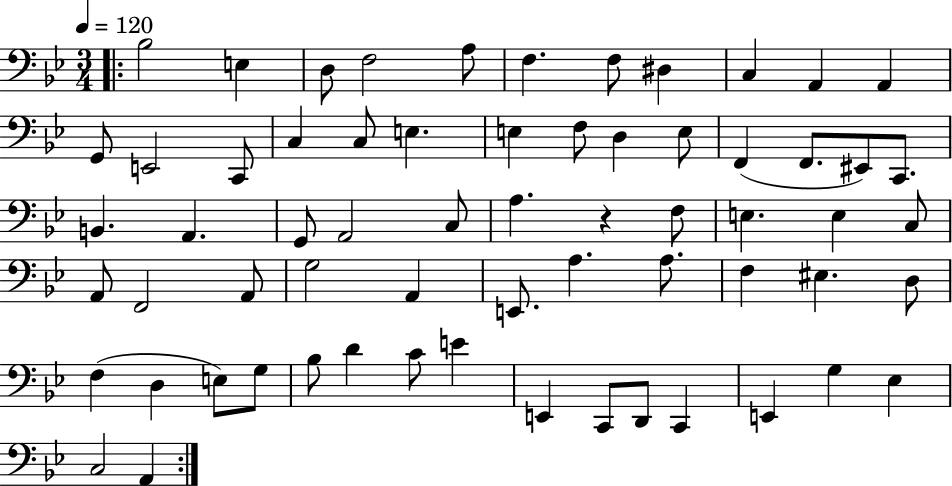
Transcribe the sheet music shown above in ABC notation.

X:1
T:
M:3/4
L:1/8
Q:1/4=120
K:Bb clef=bass
|: B,4 =E,2 | D, F,4 A, | F,3 F, ^D,2 | C,2 A,,2 A,,2 |
G,, =E,,4 C,, | C,2 C, =E,3 | =E,2 F, D,2 =E, | (F,,2 F,,3/2 ^E,,) C,,3/2 |
=B,,3 A,,3 | G,, A,,4 C, | A,3 z2 F, | =E,3 =E,2 C, |
A,, F,,4 A,, | G,4 A,,2 | =E,,3/2 A,3 A,3/2 | F,2 ^E,3 D, |
(F,2 D,2 =E,) G, | B, D2 C =E2 | =E,,2 C,, D,, C,,2 | =E,,2 G,2 _E,2 |
C,4 A,,2 :|